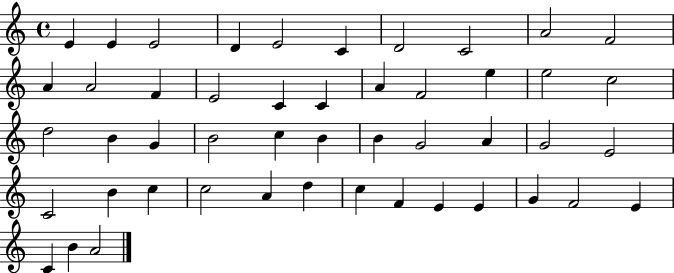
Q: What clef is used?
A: treble